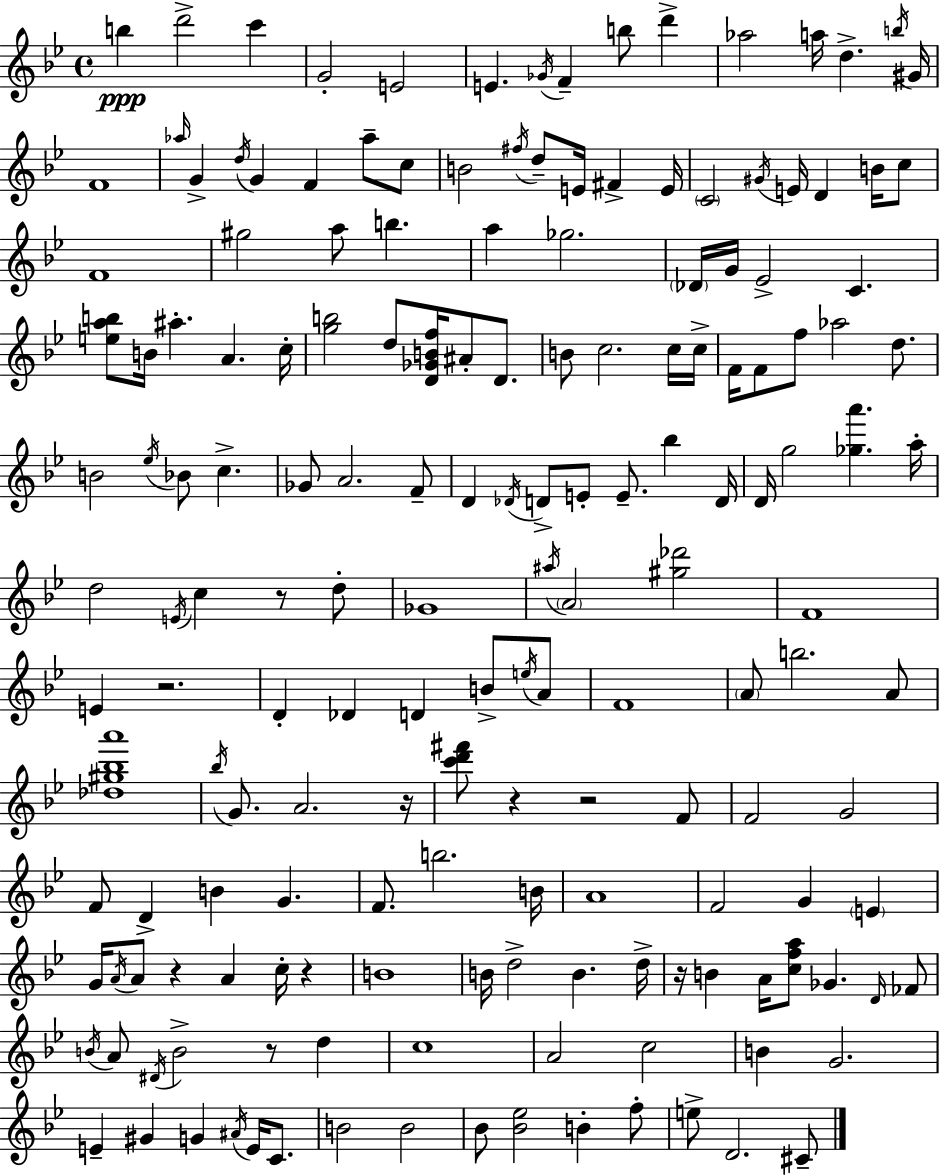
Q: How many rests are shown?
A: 9